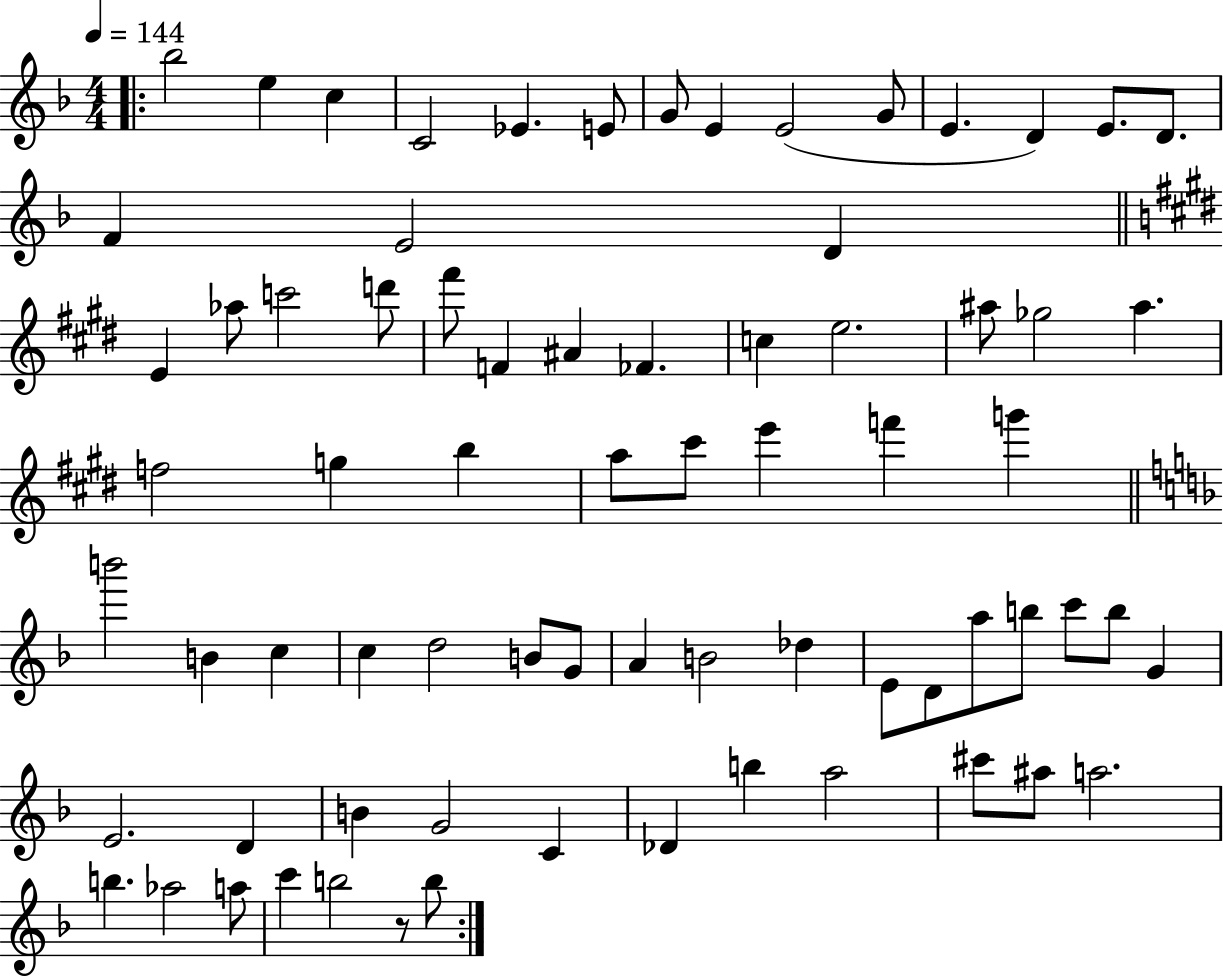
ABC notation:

X:1
T:
M:4/4
L:1/8
Q:1/4=144
K:F
|: b4 e2 c2 | C4 _E3 =E | G E2 (E4 G | E3 D2) E3/2 D3/2 |
F2 E4 D2 ||
K:E
E2 _a =c'4 =d' | f' =F2 ^A2 _F3 | =c2 e6 | ^a _g4 ^a3 |
=f4 =g2 b2 | a c' e'2 =f'2 =g'2 ||
K:Dm
=b'4 =B2 c2 | c2 d4 =B G | A2 =B4 _d2 | E D a =b c' =b G2 |
E6 D2 | =B2 G4 C2 | _D2 =b2 a4 | ^c' ^a =a6 |
=b3 _a4 =a | c'2 =b4 z =b :|